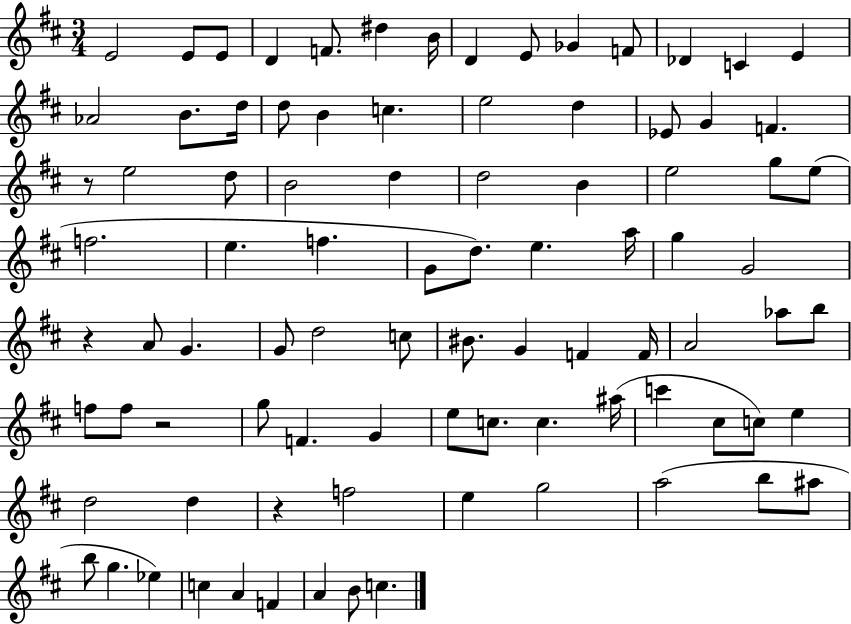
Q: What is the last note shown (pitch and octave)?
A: C5